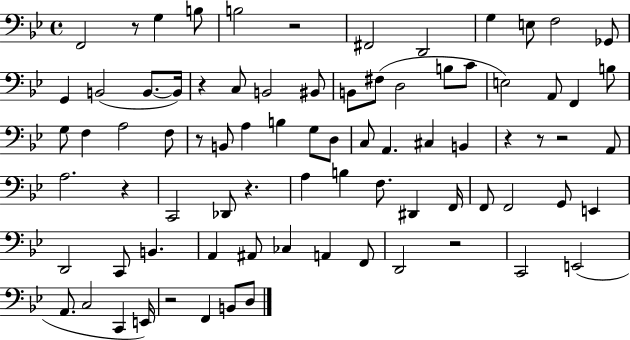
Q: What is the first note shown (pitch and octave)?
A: F2